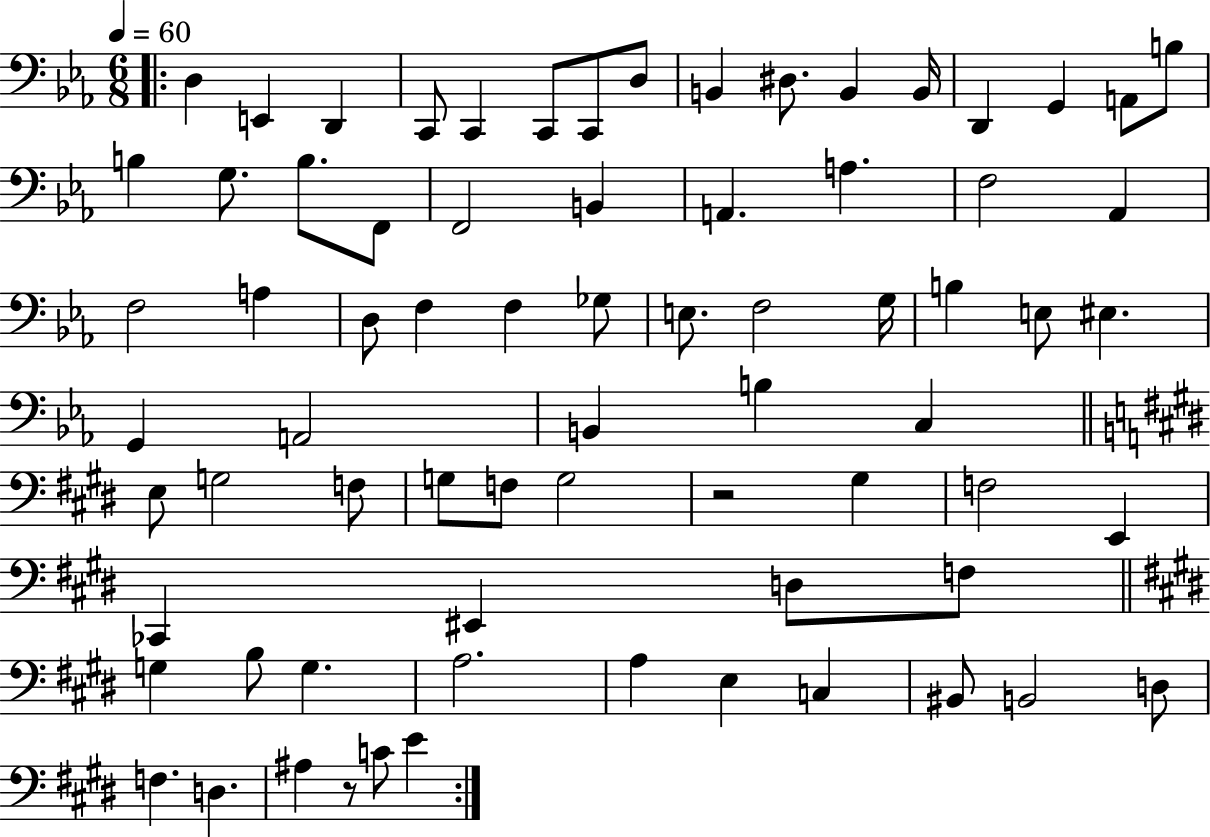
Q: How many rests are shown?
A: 2